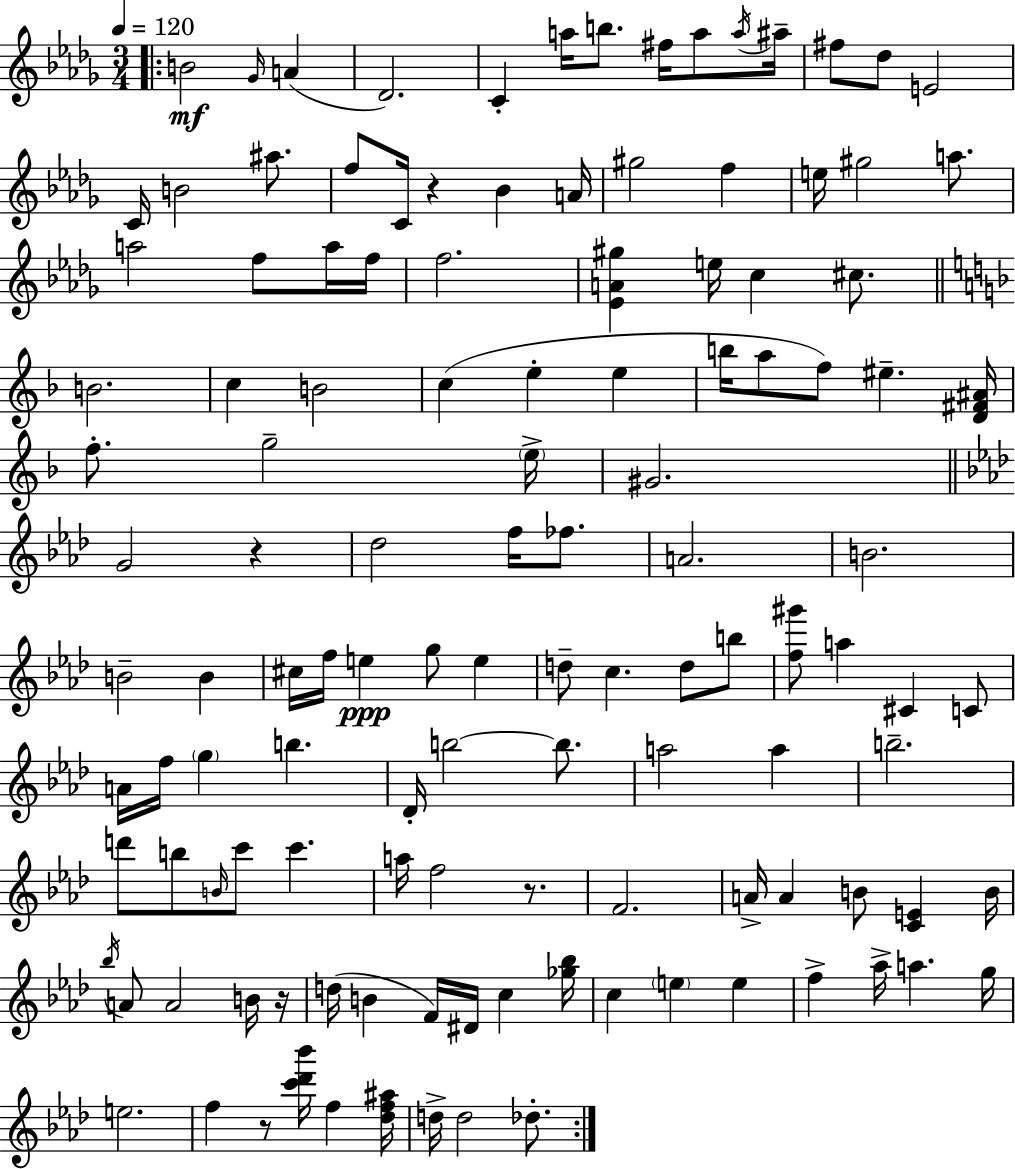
B4/h {Gb4/s} A4/q Db4/h. C4/q A5/s B5/e. F#5/s A5/e {A5/s} A#5/s F#5/e Db5/e E4/h C4/s B4/h A#5/e. F5/e C4/s R/q Bb4/q A4/s G#5/h F5/q E5/s G#5/h A5/e. A5/h F5/e A5/s F5/s F5/h. [Eb4,A4,G#5]/q E5/s C5/q C#5/e. B4/h. C5/q B4/h C5/q E5/q E5/q B5/s A5/e F5/e E#5/q. [D4,F#4,A#4]/s F5/e. G5/h E5/s G#4/h. G4/h R/q Db5/h F5/s Fb5/e. A4/h. B4/h. B4/h B4/q C#5/s F5/s E5/q G5/e E5/q D5/e C5/q. D5/e B5/e [F5,G#6]/e A5/q C#4/q C4/e A4/s F5/s G5/q B5/q. Db4/s B5/h B5/e. A5/h A5/q B5/h. D6/e B5/e {B4/s} C6/e C6/q. A5/s F5/h R/e. F4/h. A4/s A4/q B4/e [C4,E4]/q B4/s {Bb5/s} A4/e A4/h B4/s R/s D5/s B4/q F4/s D#4/s C5/q [Gb5,Bb5]/s C5/q E5/q E5/q F5/q Ab5/s A5/q. G5/s E5/h. F5/q R/e [C6,Db6,Bb6]/s F5/q [Db5,F5,A#5]/s D5/s D5/h Db5/e.